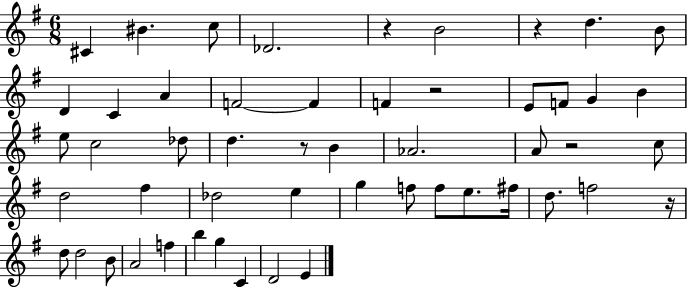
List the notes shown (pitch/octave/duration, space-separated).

C#4/q B#4/q. C5/e Db4/h. R/q B4/h R/q D5/q. B4/e D4/q C4/q A4/q F4/h F4/q F4/q R/h E4/e F4/e G4/q B4/q E5/e C5/h Db5/e D5/q. R/e B4/q Ab4/h. A4/e R/h C5/e D5/h F#5/q Db5/h E5/q G5/q F5/e F5/e E5/e. F#5/s D5/e. F5/h R/s D5/e D5/h B4/e A4/h F5/q B5/q G5/q C4/q D4/h E4/q